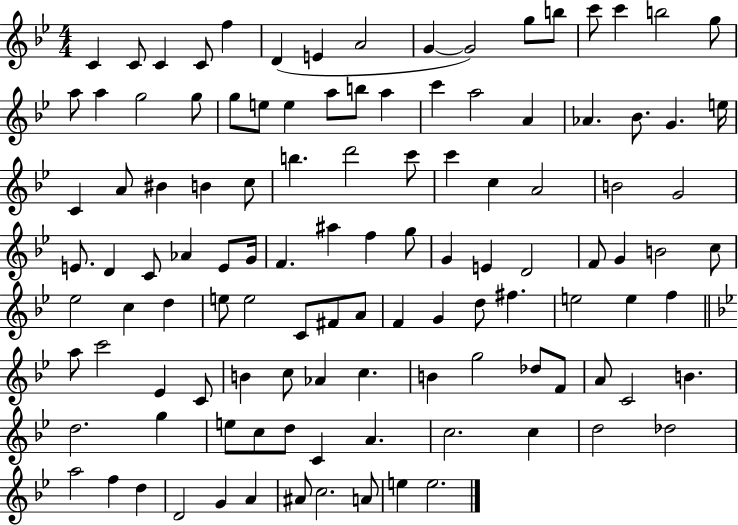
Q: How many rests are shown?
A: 0